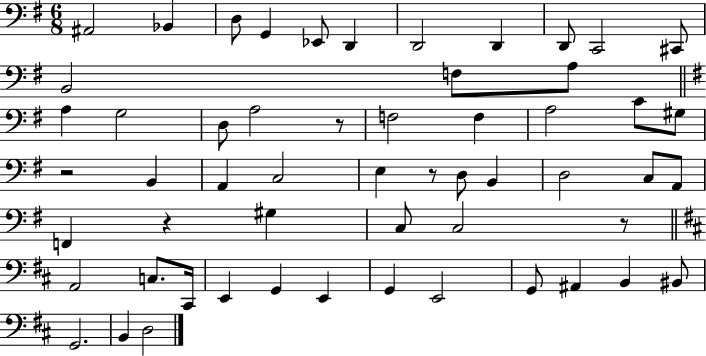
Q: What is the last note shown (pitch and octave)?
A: D3